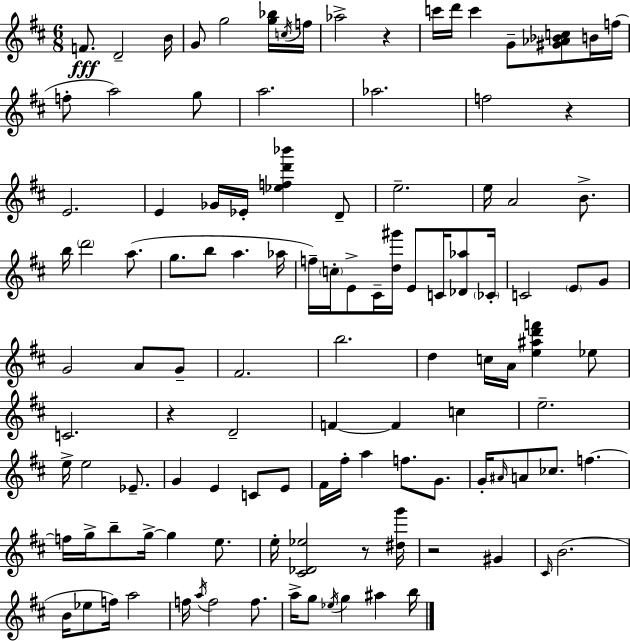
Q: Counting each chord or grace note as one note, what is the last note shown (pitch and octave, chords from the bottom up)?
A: B5